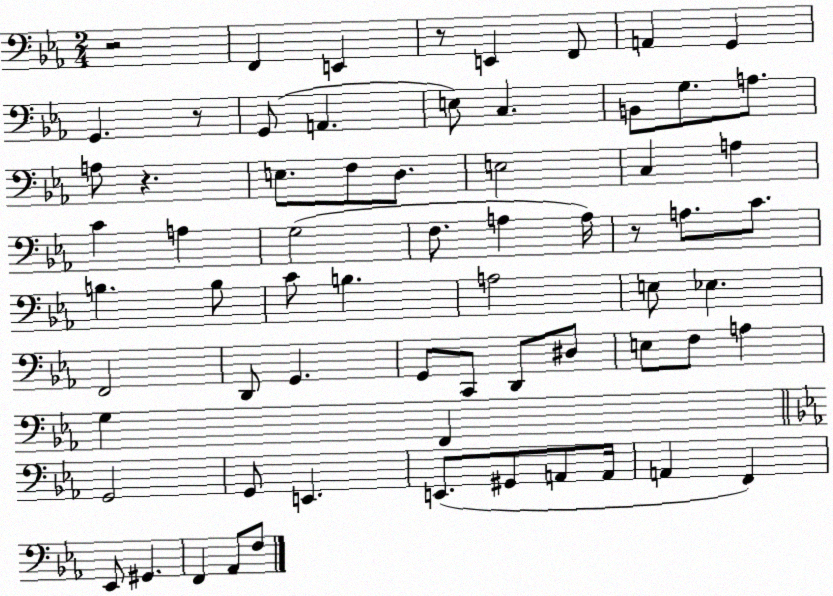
X:1
T:
M:2/4
L:1/8
K:Eb clef=bass
z4 | F,,2 =E,,2 | z =E,,2 F,, | =A,,2 G,,2 |
G,,3 z | (G,, =A,,3 | =E,) C,3 | =B,, G,3/2 =A,3/2 |
=A, z3 | =E,3/2 F, D,3/2 | =E,4 | C,2 =A,2 |
C2 =A,2 | (G,4 | F,3/2 =A,2 =A,/2) | z =A,3/2 C3/2 |
=B,3 =B, | C =B,3 | =A,4 | =E, _E,3 |
F,,4 | D,, G,,3 | G,, C,, D,, ^D, | =E, F, =A,2 |
G,2 F,,2 ||
K:Cm clef=bass
G,,4 | G,, =E,,3 | (=E,,3/2 ^G,, =A,, =A,,/2 | =A,,2 F,,2) |
E,, ^G,,3 | F,,2 A,, F, |]